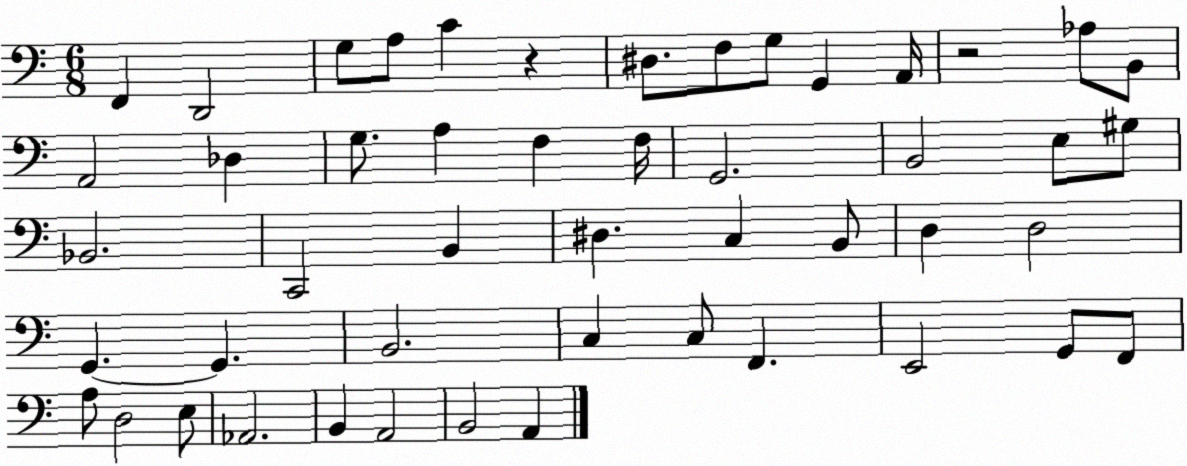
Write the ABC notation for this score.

X:1
T:
M:6/8
L:1/8
K:C clef=bass
F,,2 D,,4 | G, A, C2 z2 | ^D,3/2 F, G, G,,2 A,,/2 | z4 _A, B,, |
A,,4 _D,2 | G,3/2 A,2 F,2 F,/2 | G,,6 | B,,4 E, ^G, |
_B,,6 | C,,4 B,,2 | ^D,3 C,2 B,, | D,2 D,4 |
G,,3- G,,3 | B,,6 | C,2 C, F,,3 | E,,4 G,, F,, |
A, D,4 E, | _A,,6 | B,,2 A,,4 | B,,4 A,,2 |]